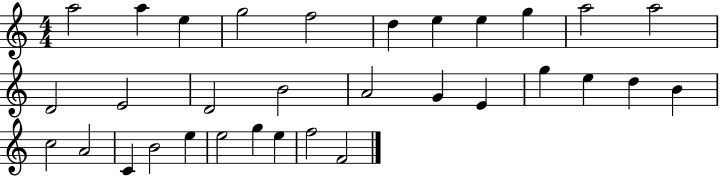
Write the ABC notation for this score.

X:1
T:
M:4/4
L:1/8
K:C
a4 a2 e2 | g4 f4 | d2 e2 e2 g2 | a4 a4 |
D4 E4 | D4 B4 | A4 G2 E2 | g2 e2 d2 B2 |
c4 A4 | C2 B4 e2 | e4 g2 e2 | f4 F4 |]